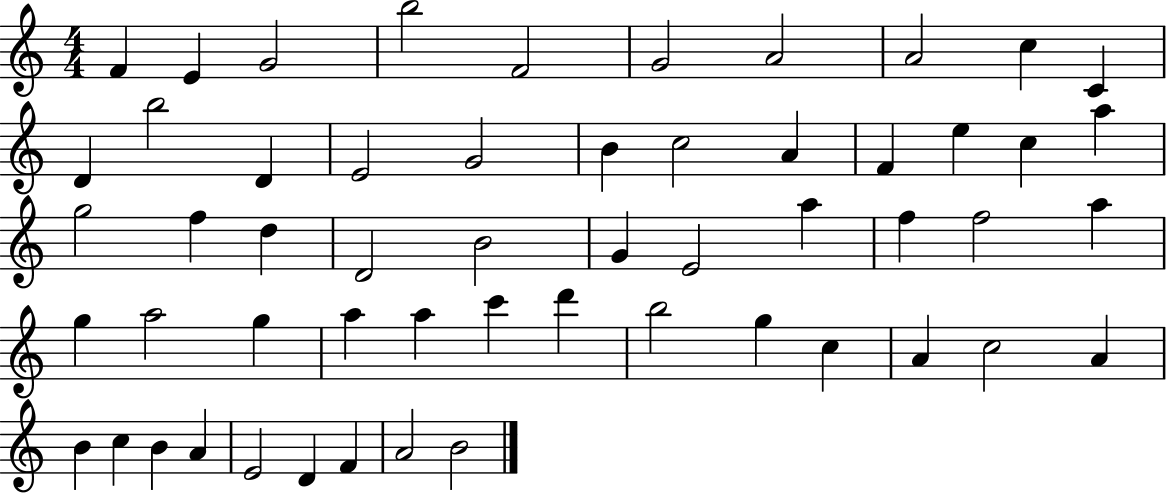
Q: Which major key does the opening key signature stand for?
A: C major